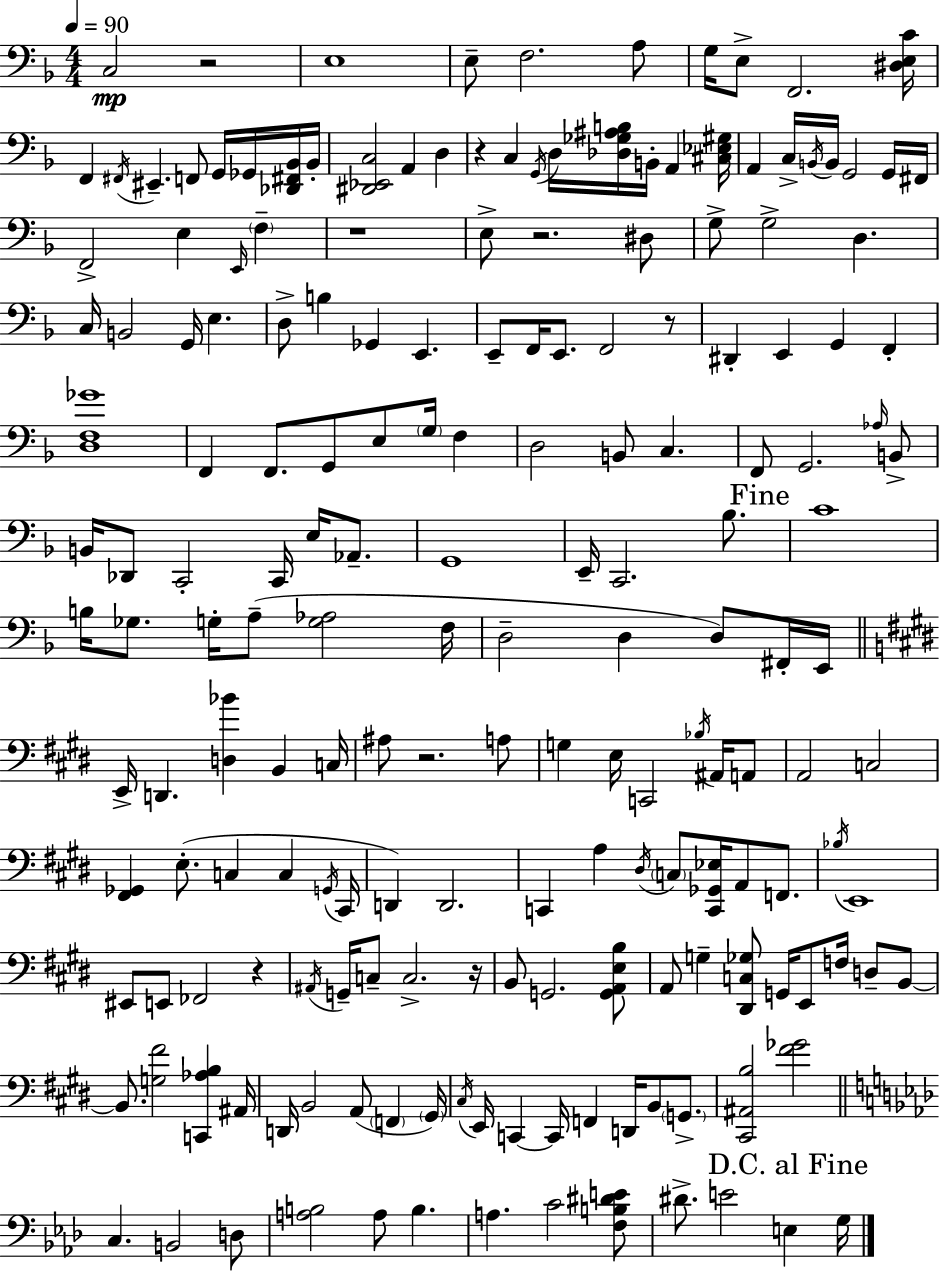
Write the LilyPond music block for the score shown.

{
  \clef bass
  \numericTimeSignature
  \time 4/4
  \key d \minor
  \tempo 4 = 90
  c2\mp r2 | e1 | e8-- f2. a8 | g16 e8-> f,2. <dis e c'>16 | \break f,4 \acciaccatura { fis,16 } eis,4.-- f,8 g,16 ges,16 <des, fis, bes,>16 bes,16-. | <dis, ees, c>2 a,4 d4 | r4 c4 \acciaccatura { g,16 } d16 <des ges ais b>16 b,16-. a,4 <cis ees gis>16 | a,4 c16-> \acciaccatura { b,16 } b,16 g,2 g,16 fis,16 | \break f,2-> e4 \grace { e,16 } \parenthesize f4-- | r1 | e8-> r2. dis8 | g8-> g2-> d4. | \break c16 b,2 g,16 e4. | d8-> b4 ges,4 e,4. | e,8-- f,16 e,8. f,2 r8 | dis,4-. e,4 g,4 f,4-. | \break <d f ges'>1 | f,4 f,8. g,8 e8 \parenthesize g16 f4 | d2 b,8 c4. | f,8 g,2. \grace { aes16 } b,8-> | \break b,16 des,8 c,2-. c,16 e16 aes,8.-- | g,1 | e,16-- c,2. bes8. | \once \override Score.RehearsalMark.break-visibility = #begin-of-line-invisible \once \override Score.RehearsalMark.self-alignment-X = #RIGHT \mark "Fine" c'1 | \break b16 ges8. g16-. a8--( <g aes>2 f16 | d2-- d4 d8) fis,16-. e,16 | \bar "||" \break \key e \major e,16-> d,4. <d bes'>4 b,4 c16 | ais8 r2. a8 | g4 e16 c,2 \acciaccatura { bes16 } ais,16 a,8 | a,2 c2 | \break <fis, ges,>4 e8.-.( c4 c4 \acciaccatura { g,16 } cis,16 | d,4) d,2. | c,4 a4 \acciaccatura { dis16 } \parenthesize c8 <c, ges, ees>16 a,8 f,8. | \acciaccatura { bes16 } e,1 | \break eis,8 e,8 fes,2 r4 | \acciaccatura { ais,16 } g,16-- c8-- c2.-> r16 | b,8 g,2. <g, a, e b>8 | a,8 g4-- <dis, c ges>8 g,16 e,8 f16 d8-- b,8~ | \break b,8. <g fis'>2 <c, aes b>4 ais,16 | d,16 b,2 a,8( \parenthesize f,4 \parenthesize gis,16) | \acciaccatura { cis16 } e,16 c,4~ c,16 f,4 d,16 b,8 \parenthesize g,8.-> | <cis, ais, b>2 <fis' ges'>2 | \break \bar "||" \break \key aes \major c4. b,2 d8 | <a b>2 a8 b4. | a4. c'2 <f b dis' e'>8 | dis'8.-> e'2 e4 g16 | \break \once \override Score.RehearsalMark.break-visibility = #begin-of-line-invisible \once \override Score.RehearsalMark.self-alignment-X = #RIGHT \mark "D.C. al Fine" \bar "|."
}